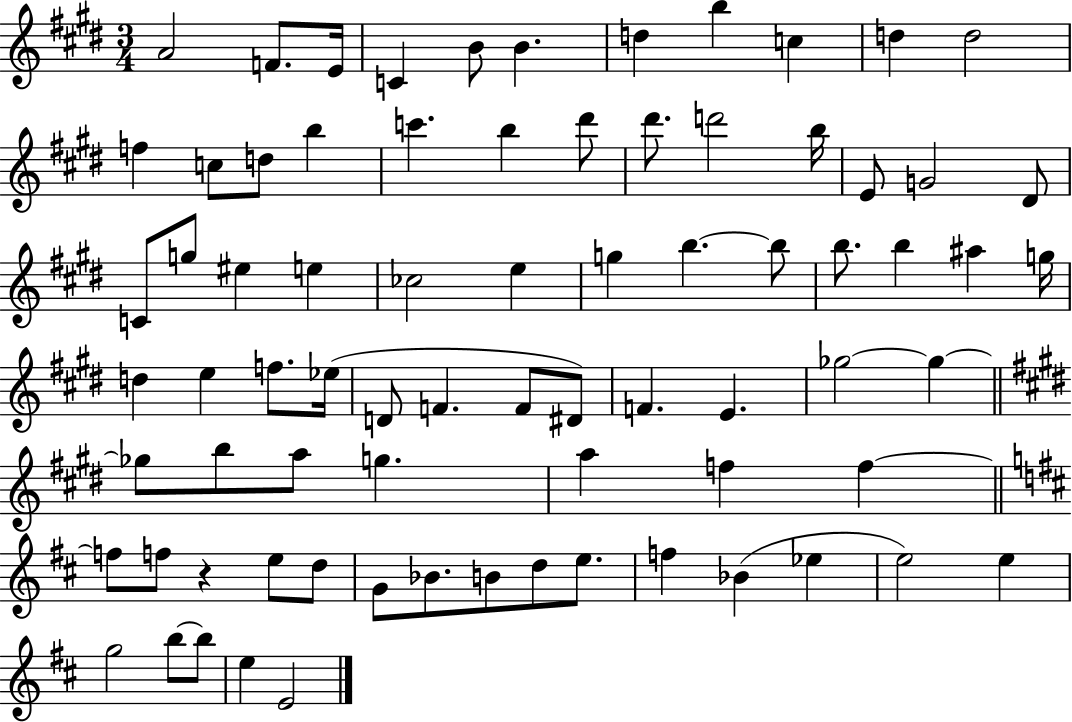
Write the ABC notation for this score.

X:1
T:
M:3/4
L:1/8
K:E
A4 =F3/2 E/2 | =C2 B B3 | =d2 b2 =c2 | =d2 =d4 |
=f2 =c =d b2 | =c'3 b2 d' | d'3/2 =d'4 b/2 | E =G4 D |
=C =g ^e2 =e2 | _c4 e2 | =g2 b3- b | b3/2 b2 ^a2 =g/2 |
=d2 e2 =f3/2 (_e/2 | =D =F3 =F ^D) | =F3 E3 | _g4- _g2- ||
K:E
_g b a =g3 | a2 =f2 =f2- ||
K:D
=f =f z2 e d | G _B3/2 =B d e3/2 | =f2 (_B2 _e2 | e4) e2 |
g4 b- b | e2 E4 |]